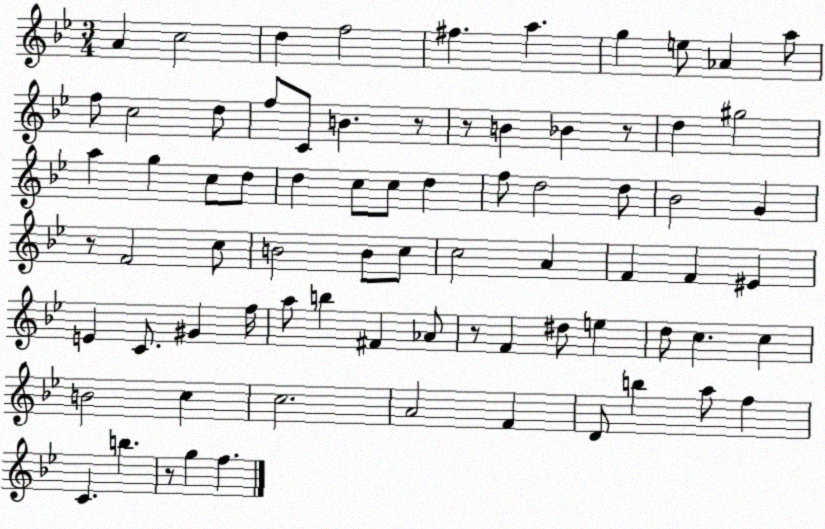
X:1
T:
M:3/4
L:1/8
K:Bb
A2 c4 | d2 f4 | ^f3 a3 | g2 =e _A2 =a |
f c4 d | f C =B3 z | z =B2 _B2 z | d2 ^g4 |
a2 g2 c d | d2 c c d2 | f d4 d | B4 G2 |
z F4 c | =B4 =B c | c4 A2 | F2 F2 ^E2 |
=E2 C3/2 ^G2 f/2 | a =b2 ^F2 _A | z F2 ^d =e2 | d c3 c2 |
=B4 c2 | c6 | A4 F2 | D =b2 a f2 |
C3 =b3 | z g2 f3 |]